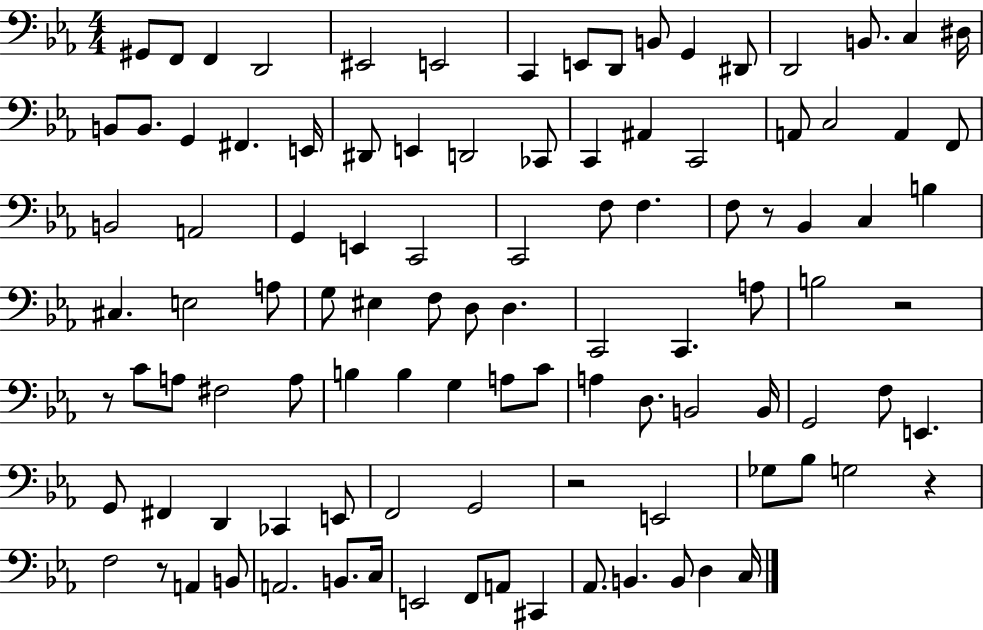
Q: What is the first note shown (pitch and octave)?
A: G#2